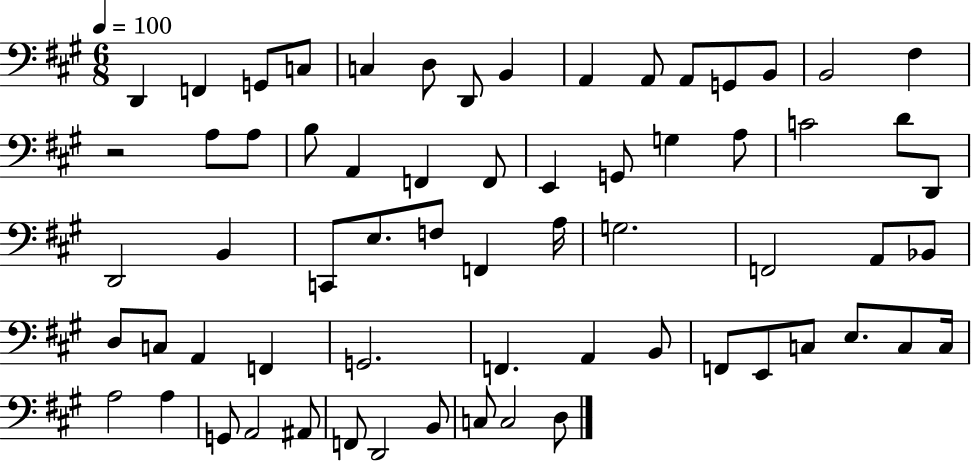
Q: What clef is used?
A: bass